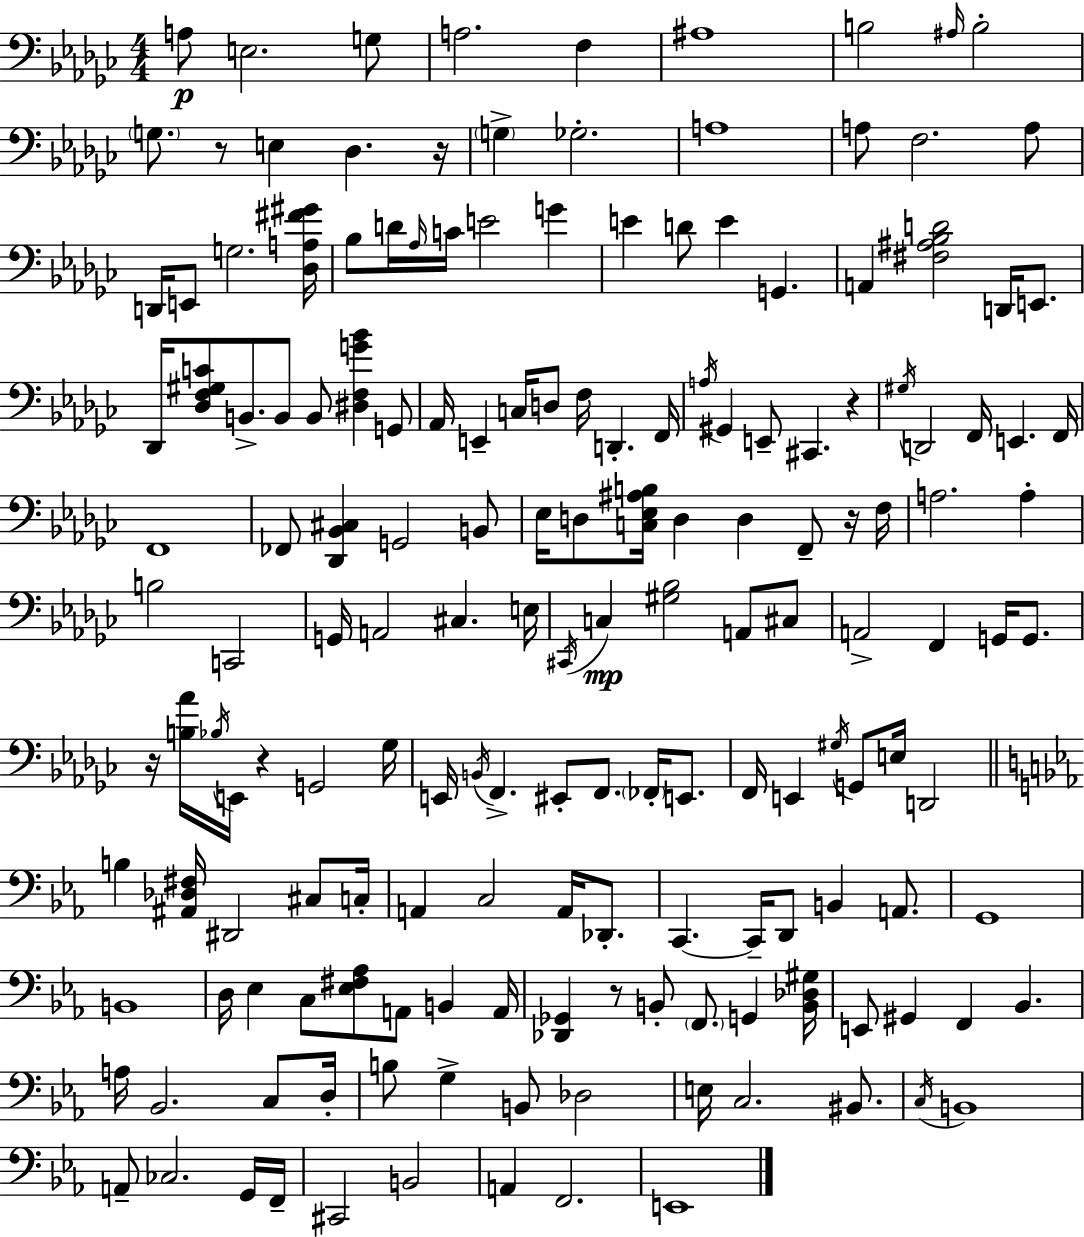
X:1
T:
M:4/4
L:1/8
K:Ebm clef=bass
!p!=A, =E,6 =G, | =A,6 F,2 | ^A,8 | =B,4 {^A,/2} .=B,4 |
=G,3/2 z =E,2 D,3 z/2 | !accent!=G,2 ._G,6 | =A,8 | =A, F,6 =A, |
=D,,/2 =E,, =G,6 [_D,=A,^F^G]/2 | B, =D/2 {A,/2} =C/2 =E4 =G2 | =E2 =D =E2 =G,,3 | =A,,2 [^F,^A,B,=D]4 =D,,/2 =E,,3/2 |
D,,/2 [D,F,^G,=C] !accent!=B,,3/2 =B,, =B,, [^D,F,=G_B]2 =G,, | A,,/2 !tenuto!=E,,2 =C,/2 =D, F,/2 .=D,,3 F,,/2 | {/=A,/2} ^G,,2 !tenuto!=E,, ^C,,3 z2 | {/^G,/2} =D,,4 F,,/2 =E,,3 F,,/2 |
F,,8 | _F,, [D,,B,,^C,]2 =G,,4 =B,, | E,/2 =D, [=C,E,^A,=B,]/2 =D,2 =D,2 !tenuto!F,, z/2 F,/2 | =A,6 .=A,2 |
=B,4 =C,,4 | =G,,/2 =A,,4 ^C,3 =E,/2 | {/^C,,/2} !mp!=C,2 [^G,B,]4 =A,, ^C, | !accent!=A,,4 F,,2 =G,,/2 =G,,3/2 |
z/2 [=B,A]/2 {/_B,/2} =E,,/2 z2 =G,,4 _G,/2 | =E,,/2 {/=B,,/2} !accent!F,,3 .^E,, F,,3/2 ._F,,/2 =E,,3/2 | F,,/2 =E,,2 {/^G,/2} =G,, =E,/2 =D,,4 ||
K:Eb clef=bass
=B,2 [^A,,_D,^F,]/2 ^D,,4 ^C, .=C,/2 | =A,,2 C,4 =A,,/2 ._D,,3/2 | C,,3- !tenuto!C,,/2 D,, =B,,2 =A,,3/2 | G,,8 |
=B,,8 | D,/2 E,2 C, [E,^F,A,] =A,, =B,,2 =A,,/2 | [_D,,_G,,]2 z .=B,, F,,3/2 =G,,2 [=B,,_D,^G,]/2 | =E,, ^G,,2 F,,2 B,,3 |
=A,/2 B,,6 C, .D,/2 | =B, !accent!G,2 =B,, _D,4 | =E,/2 C,6 ^B,,3/2 | {/C,/2} =B,,8 |
!tenuto!=A,, _C,6 G,,/2 !tenuto!F,,/2 | ^C,,4 =B,,4 | =A,,2 F,,6 | =E,,8 |]